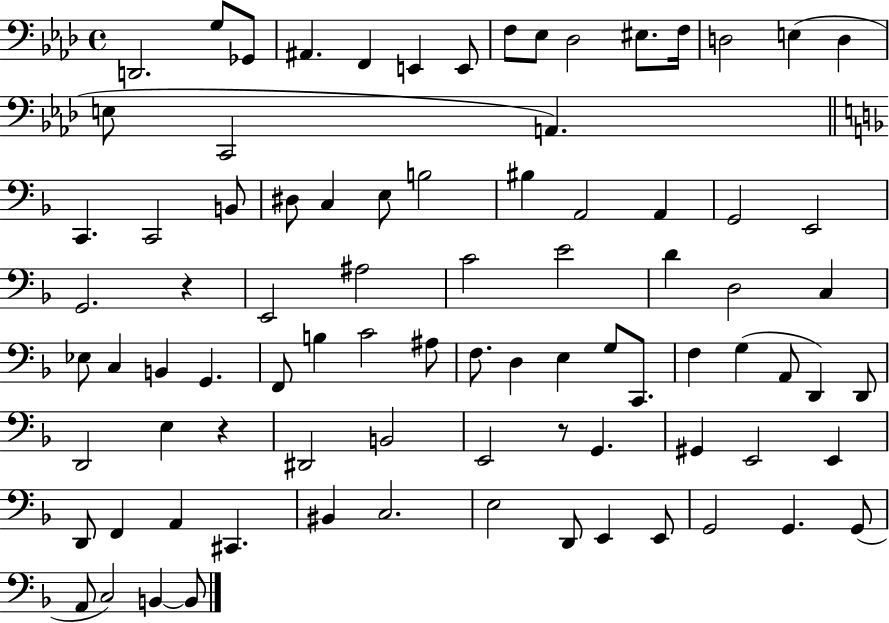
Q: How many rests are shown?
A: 3